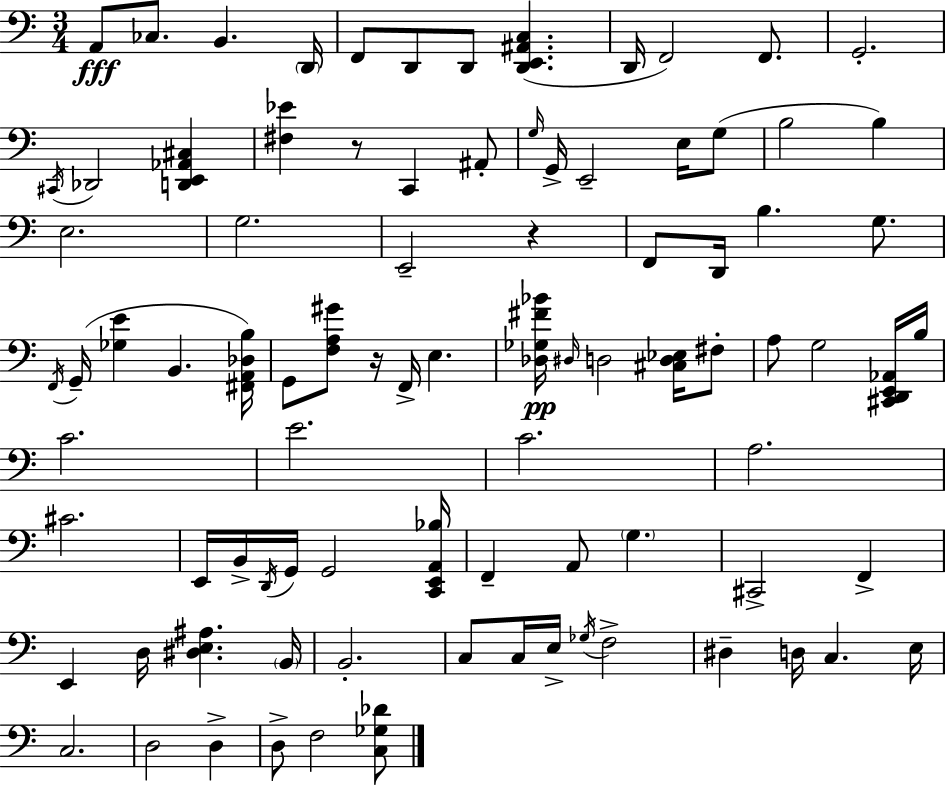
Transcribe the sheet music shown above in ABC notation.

X:1
T:
M:3/4
L:1/8
K:Am clef=bass
!fff!A,, _C,3/2 B,,3 D,,/2 | F,, D,, D,, ([D,,E,,^A,,C,]3 | D,,/2 F,,4) F,,3/2 | .G,,6 |
{/^C,,/2} _D,,4 [=D,,E,,_A,,^C,]2 | [^F,_E]2 z C,,2 .^A,, | {G,/2} !accent!G,,/2 !tenuto!E,,4 E,/2 (G, | B,4 B,2) |
E,6 | G,6 | !tenuto!E,,4 z2 | F,, D,,/2 B,3 G,3/2 |
{/F,,/2} (!tenuto!G,,/2 [_G,E]2 B,,3 [^F,,A,,_D,B,]/2) | G,, [F,A,^G] z/2 !accent!F,,/2 E,3 | !pp![_D,_G,^F_B]/2 {^D,/2} =D,4 [^C,=D,_E,]/2 .^F, | A, G,4 [^C,,D,,E,,_A,,]/2 B,/2 |
C6 | E6 | C6 | A,6 |
^C6 | E,,/2 !accent!B,,/2 {/D,,/2} G,,/2 G,,4 [C,,E,,A,,_B,]/2 | !tenuto!F,,2 A,, G,3 | !accent!^C,,4 !accent!F,,2 |
E,,2 D,/2 [^D,E,^A,]3 B,,/2 | .B,,6 | C, C,/2 !accent!E,/2 {/_G,/2} !accent!F,4 | !tenuto!^D,2 =D,/2 C,3 E,/2 |
C,6 | D,4 !accent!D,2 | !accent!D, F,4 [C,_G,_D] |]